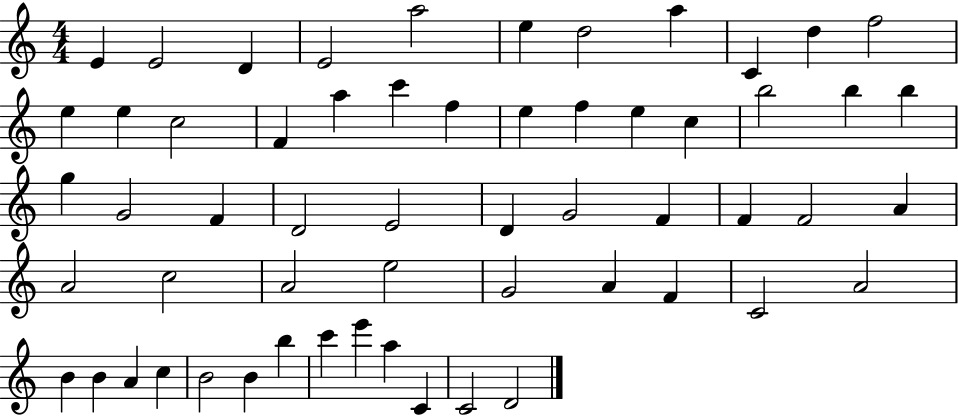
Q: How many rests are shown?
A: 0